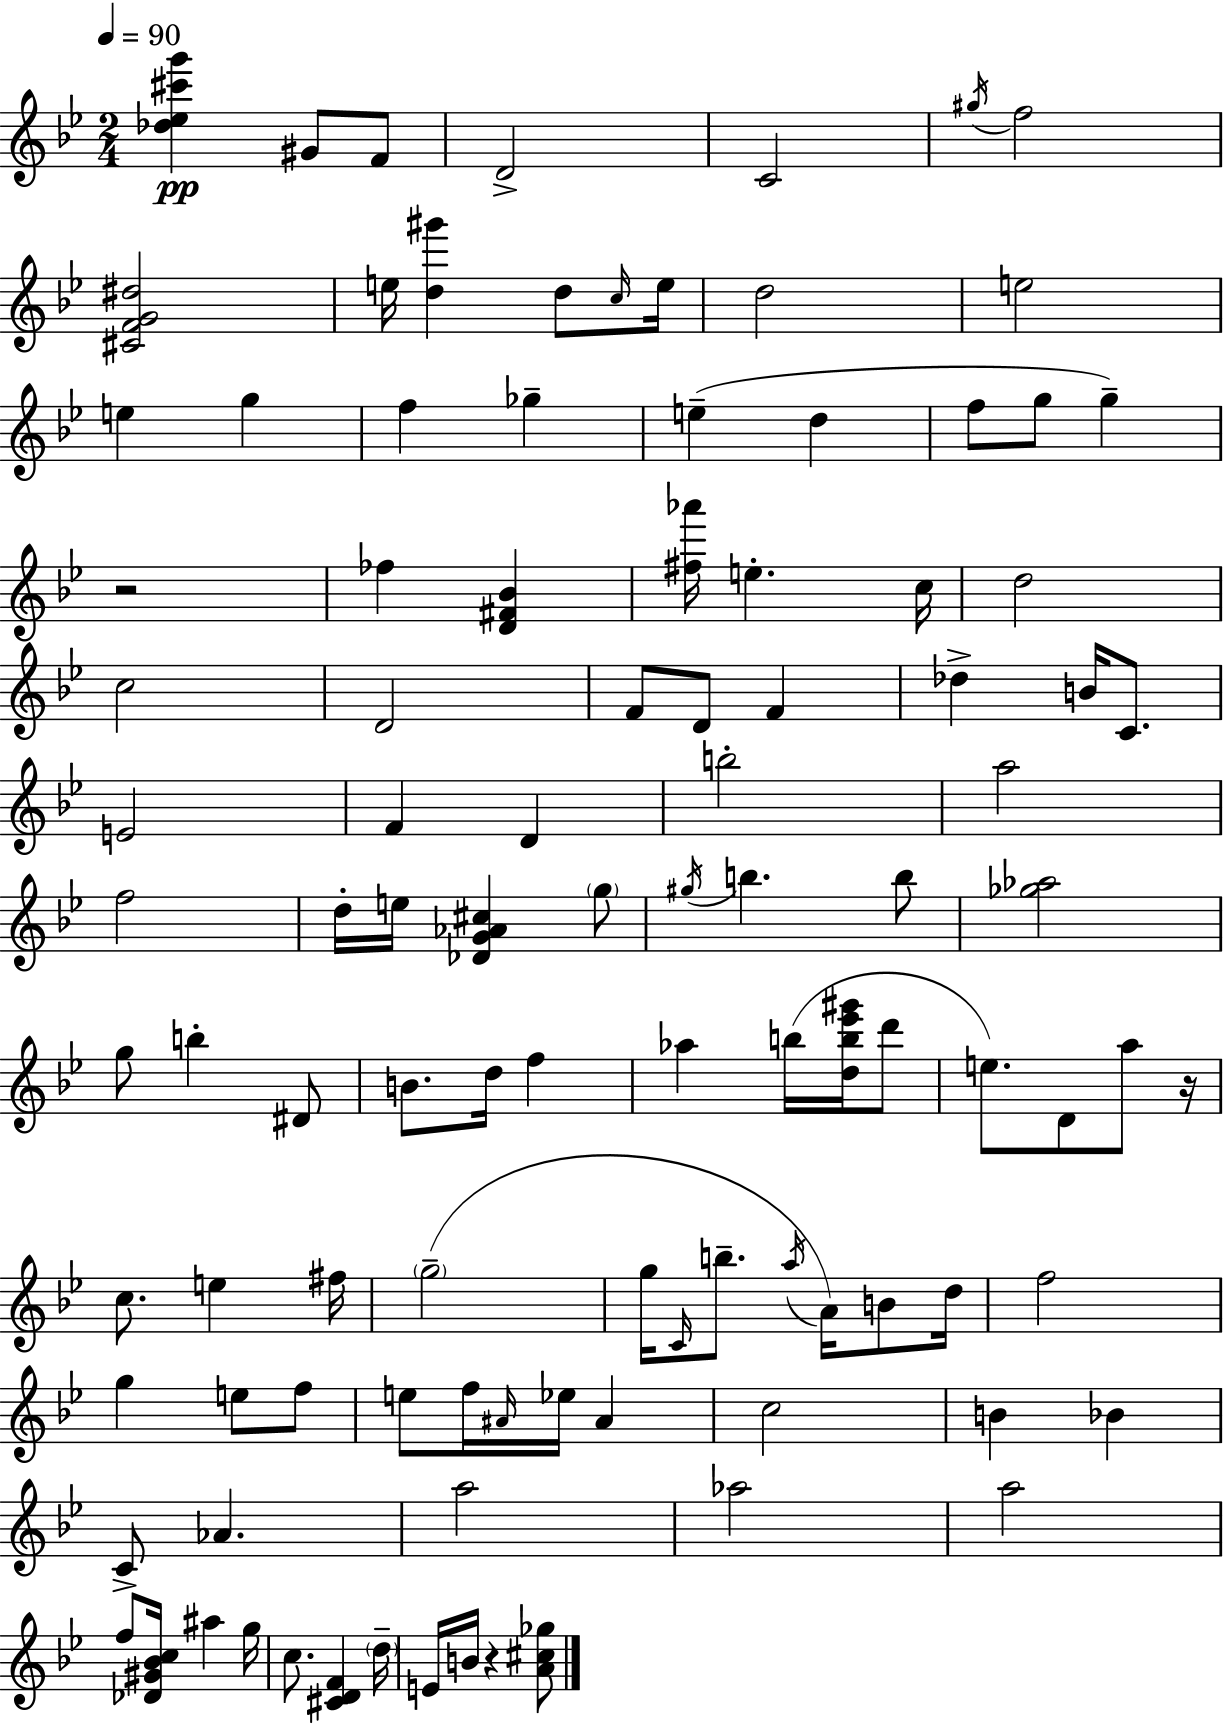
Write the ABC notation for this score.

X:1
T:
M:2/4
L:1/8
Q:1/4=90
K:Bb
!pp![_de^c'g']2 ^G F | !accent!D4 | C4 | {/^g/2} f4 |
[^CFG^d]4 | =e/2 [d^g']2 d {c/2} =e/2 | d4 | =e4 |
=e2 g2 | f2 !tenuto!_g2 | (!tenuto!=e2 d2 | f g !tenuto!g2) |
z4 | _f2 [D^FB]2 | [^f_a']/2 .=e3 c/2 | d4 |
c4 | D4 | F D F2 | !accent!_d2 =B/2 C3/2 |
=E4 | F2 D2 | .=b4 | a4 |
f4 | .d/2 =e/2 [_DG_A^c]2 g | {/^g/2} =b3 =b | [_g_a]4 |
g .=b2 ^D | =B3/2 d/2 f2 | _a2 (=b/2 [d=be'^g']/2 d' | =e3/2) D a z/2 |
c3/2 =e2 ^f/2 | (!tenuto!g4 | g/2 {C/2} !tenuto!=b3/2 {/a/2} A/2) =B d/2 | f4 |
g2 =e f | =e f/2 {^A/2} _e/2 ^A2 | c4 | =B2 _B2 |
!accent!C _A3 | a4 | _a4 | a4 |
f [_D^GBc]/2 ^a2 =g/2 | c3/2 [^CDF]2 !tenuto!d/2 | =E/2 =B/2 z2 [A^c_g] |]